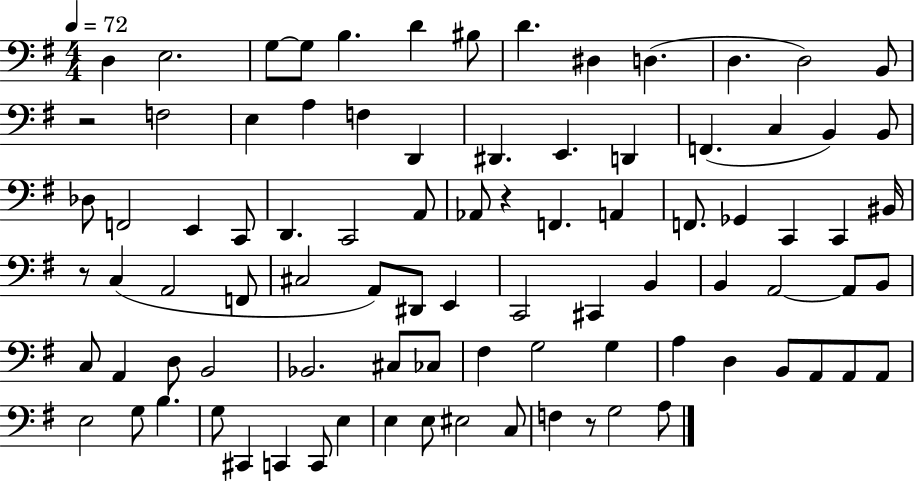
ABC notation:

X:1
T:
M:4/4
L:1/8
Q:1/4=72
K:G clef=bass
D,2 E,6 | G,- G, B,3 D2 ^B, | D3 ^D,2 (=D,3 | D,3 D,4) B,, |
z4 =F,4 | E,2 A,2 =F,2 D,,2 | ^D,,3 E,,3 =D,,2 | (=F,,3 C,2 B,,2) B,, |
_D, =F,,4 E,,2 C,, | D,,3 C,,4 A,, | _A,, z2 =F,,3 =A,,2 | =F,,3/2 _G,,2 C,,2 C,,2 ^B,,/2 |
z (C,2 A,,4 =F,, | ^C,4 A,,) ^D,, E,,2 | C,,4 ^C,,2 B,,2 | B,,2 A,,4- A,, B,, |
C, A,,2 D, B,,4 | _B,,6 ^C, _C, | F,2 G,4 G,2 | A,2 D,2 B,, A,, A,, A,, |
E,4 G, B,3 | G, ^C,,2 =C,,2 =C,, E,2 | E,2 E, ^E,4 C, | =F,2 z G,4 A, |]